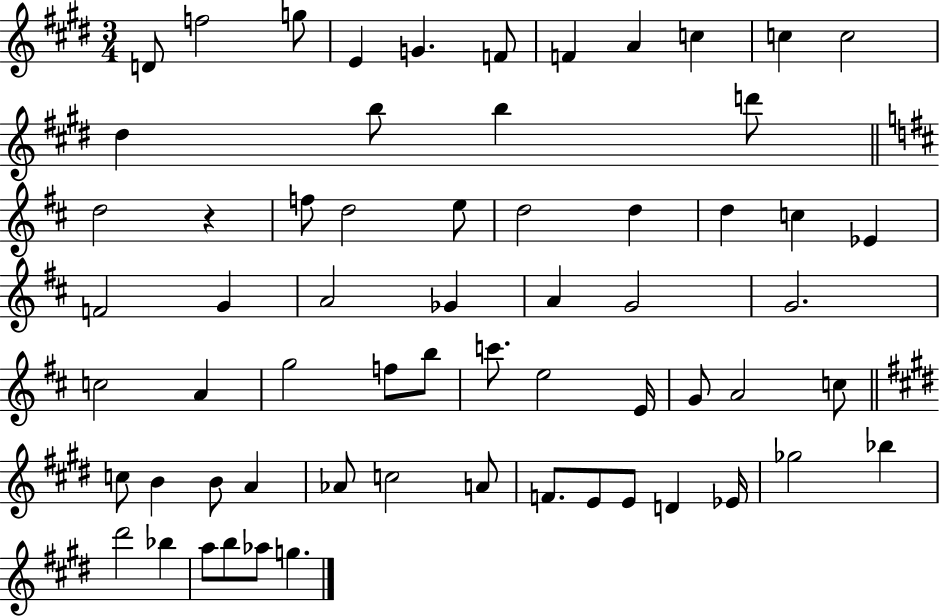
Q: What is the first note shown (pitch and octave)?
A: D4